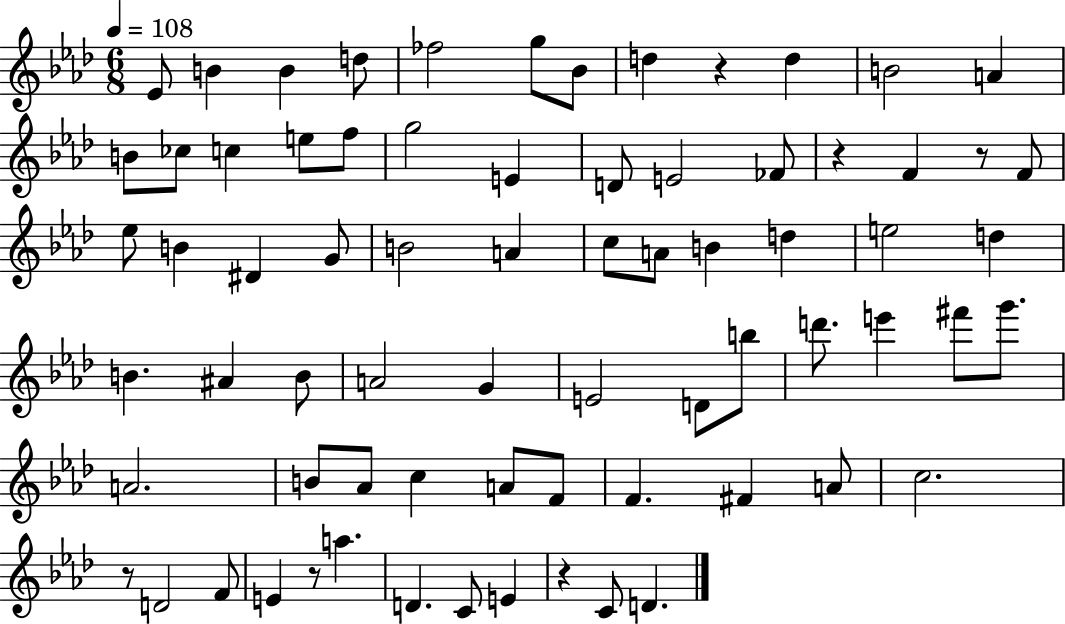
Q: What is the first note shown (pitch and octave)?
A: Eb4